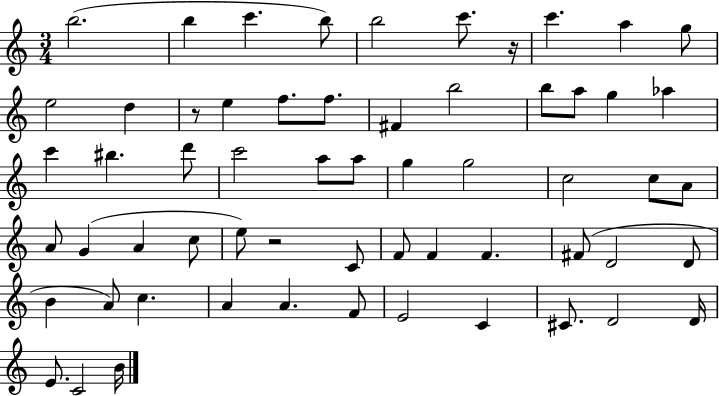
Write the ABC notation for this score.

X:1
T:
M:3/4
L:1/8
K:C
(b6 | b2 c'3 b) | b4 c'3/2 z/2 | c'3 a2 g |
e4 d2 | z e2 f3/2 f3/2 | ^F2 b4 | b a g2 _a2 |
c'2 ^b3 d' | c'4 a a | g2 g4 | c4 c A |
A (G2 A2 c | e) z4 C | F F2 F3 | (^F D4 D |
B2 A) c3 | A2 A3 F | E4 C2 | ^C3/2 D4 D/2 |
E3/2 C4 B/2 |]